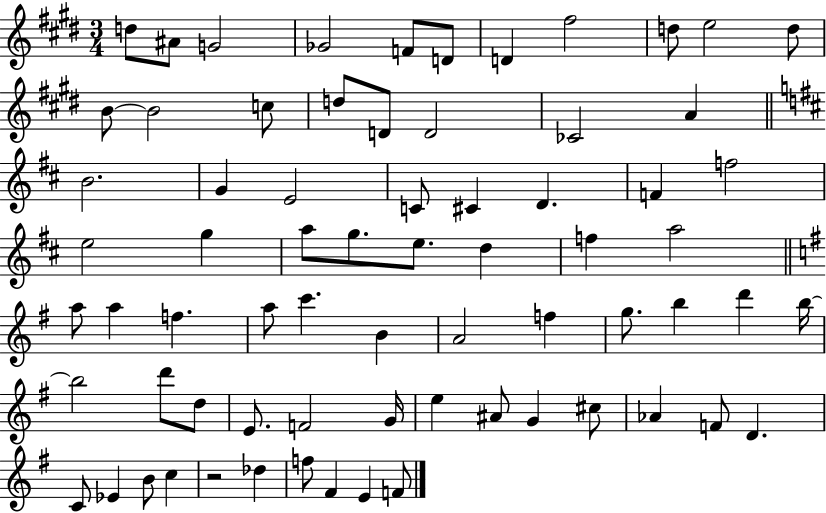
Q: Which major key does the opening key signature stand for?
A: E major